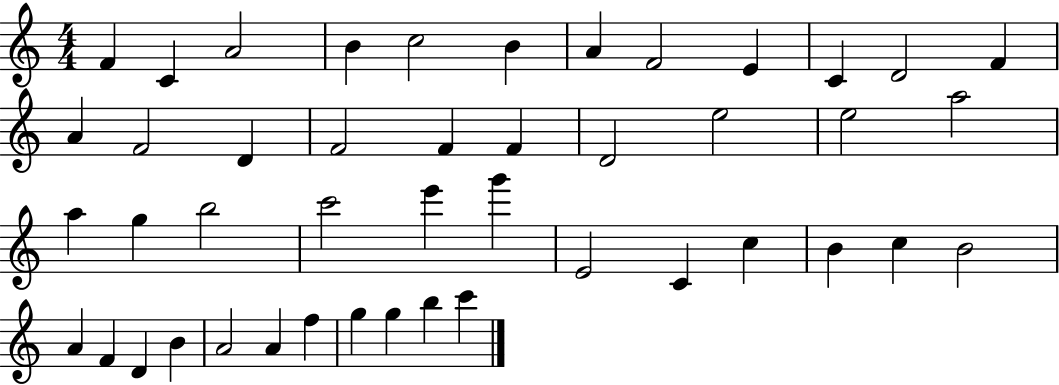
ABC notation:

X:1
T:
M:4/4
L:1/8
K:C
F2 C2 A4 | B2 c4 B2 | A2 F4 E2 | C2 D4 F2 |
A2 F4 D2 | F4 F2 F2 | D4 e4 | e4 a4 |
a2 g2 b4 | c'4 e'2 g'2 | E4 C2 c2 | B2 c2 B4 |
A2 F2 D2 B2 | A4 A2 f2 | g2 g2 b2 c'2 |]